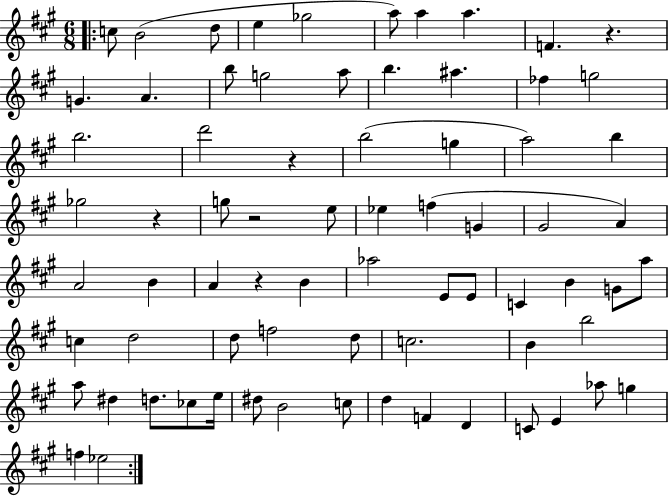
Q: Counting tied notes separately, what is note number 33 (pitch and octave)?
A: A4